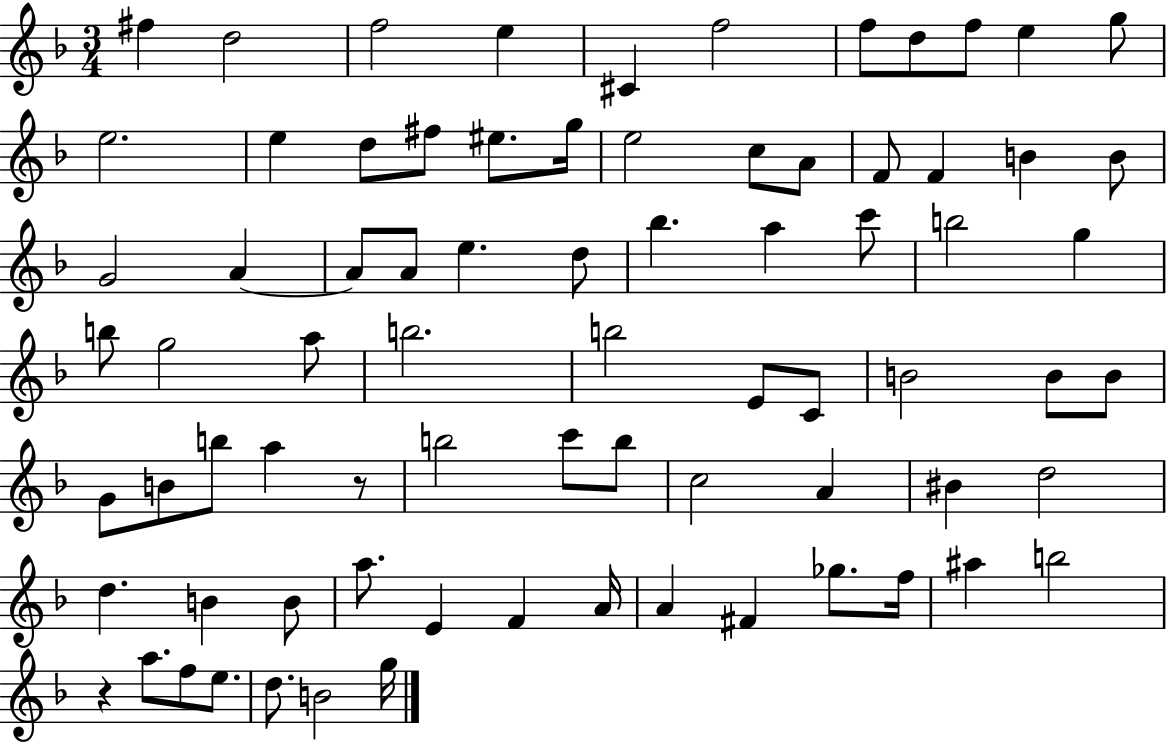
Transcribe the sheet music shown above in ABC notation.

X:1
T:
M:3/4
L:1/8
K:F
^f2 d4 | f4 e2 | ^C2 f4 | f d f e2 g |
e6 | e2 d ^f ^e3/2 g/2 | e4 c A | F F2 =B2 =B |
G4 A2- | A A e3 d | b3 a2 c' | =b4 g2 |
=b g4 a | =b6 | =b4 E C | =B4 =B =B |
G =B =b a2 z | =b4 c' =b | c4 A2 | ^B2 d4 |
d3 =B2 =B | a3/2 E2 F2 A/2 | A2 ^F2 _g3/2 =f/2 | ^a2 =b4 |
z2 a3/2 f e3/2 | d3/2 =B4 g/2 |]